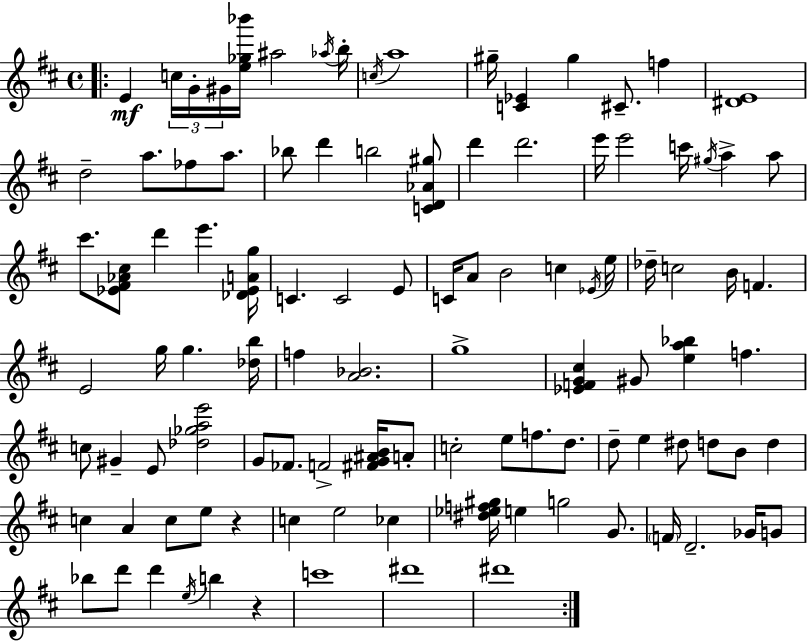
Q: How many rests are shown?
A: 2